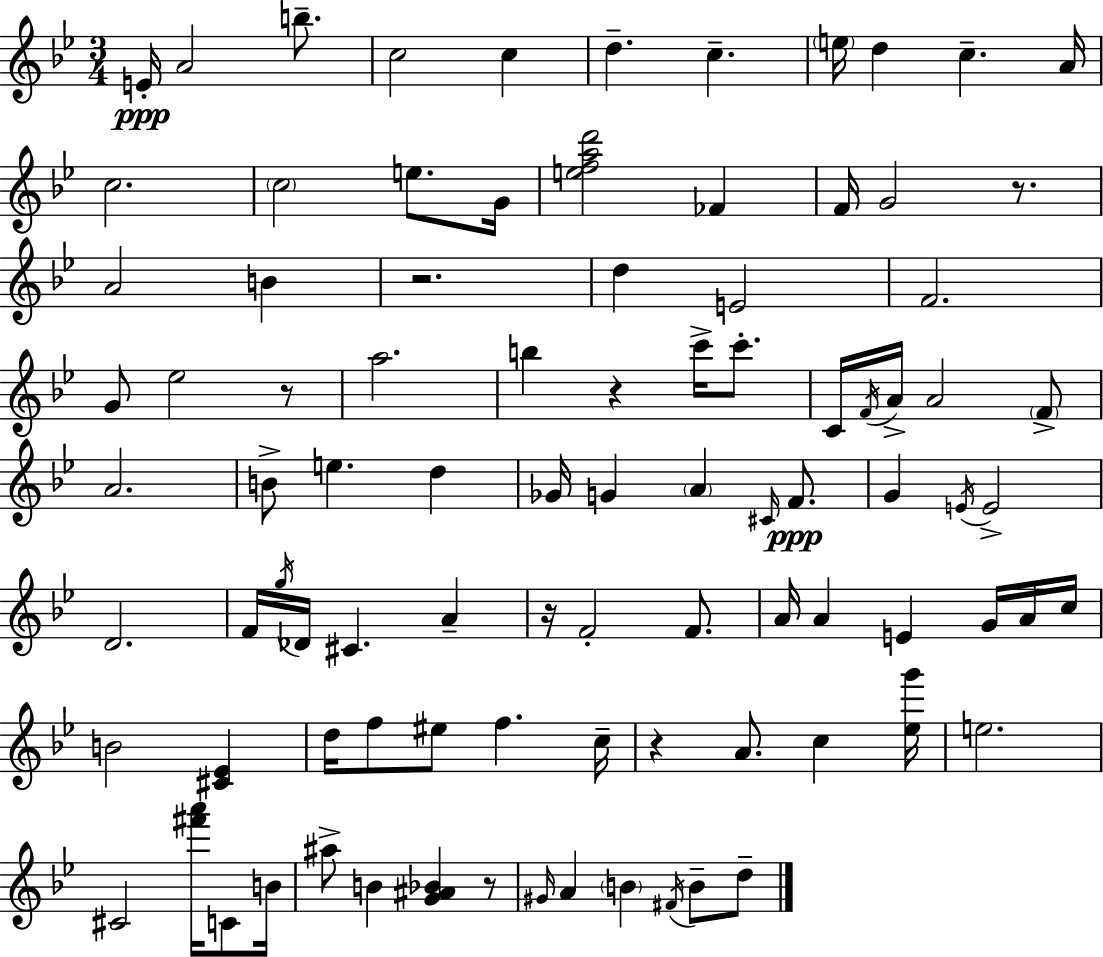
X:1
T:
M:3/4
L:1/8
K:Bb
!ppp!.=E/2 A4 !tenuto!=b3/2 | c4 c2 | !tenuto!d3 !tenuto!c3 | =e/2 d2 !tenuto!c3 A/2 |
c6 | c4 =e3/2 G/2 | [=efad']4 _F2 | F/2 G4 z3/2 |
A4 =B2 | z6 | d2 =E4 | F6 |
G e4 z | a6 | =b2 z2 !accent!c'/2 .c'3/2 | C/2 {/F/2} !accent!A/2 A4 !accent!F |
A6 | !accent!=B =e3 d2 | _G/2 =G2 A2 {^C/2} !ppp!F3/2 | G2 {/=E/2} !accent!=E4 |
D6 | F/2 {/g/2} _D/2 ^C3 !tenuto!A2 | z/2 .F4 F3/2 | A/2 A2 =E2 G/2 A/2 c/2 |
=B4 [^CE]2 | d/2 f ^e f3 !tenuto!c/2 | z2 A3/2 c2 [eg']/2 | =e6 |
^C4 [^f'a']/2 =C =B/2 | !accent!^a =B2 [G^A_B]2 z | {^G/2} A2 =B2 {/^F/2} !tenuto!=B !tenuto!d |]